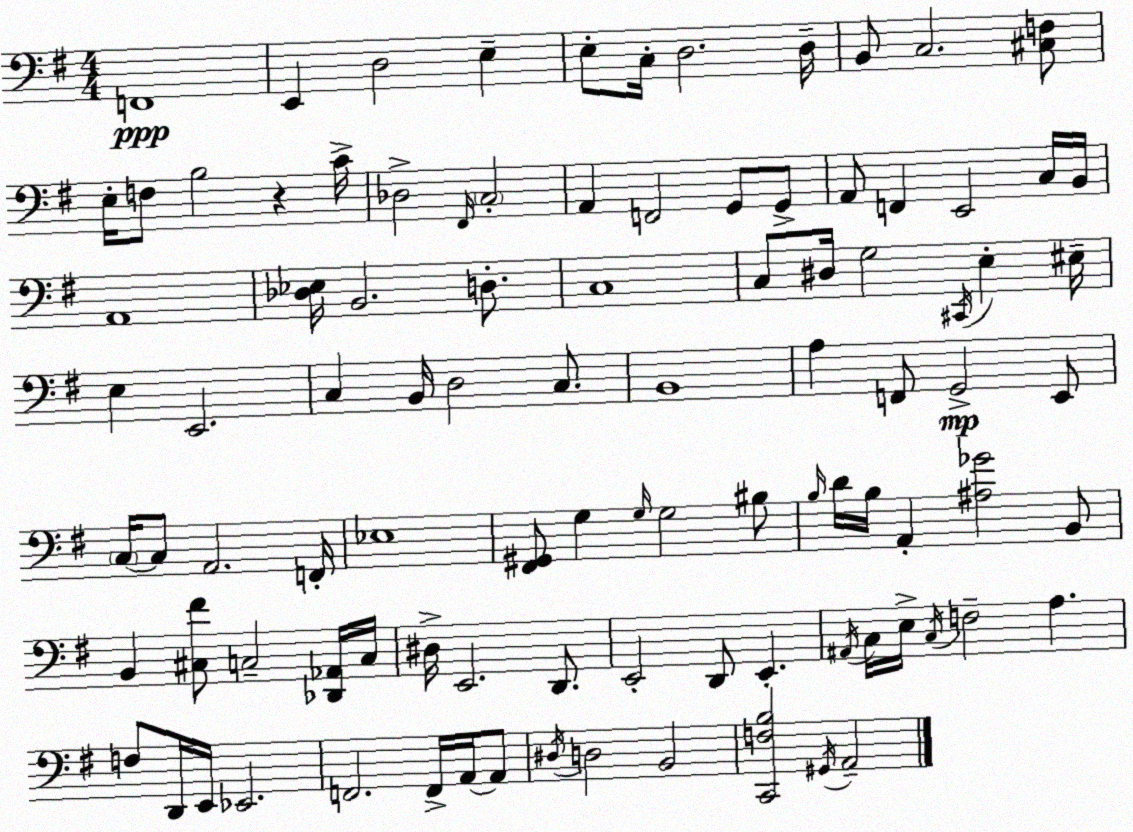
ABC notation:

X:1
T:
M:4/4
L:1/8
K:Em clef=bass
!ppp!=F,,8 | E,,2 D,4 !tenuto!E,2 | .E, .C,/2 D,6 !tenuto!D,/2 | B,, C,6 [^C,=F,] |
.E,/2 =F, B,4 z2 !accent!C/2 | !accent!_D,4 {F,,/2} .C,4 | A,,2 =F,,4 G,, !accent!G,, | A,, =F,,2 E,,4 C,/2 B,,/2 |
A,,8 | [_D,_E,]/2 B,,6 .=D,3/2 | C,8 | C, ^D,/2 G,4 {/^C,,/2} .E,2 !tenuto!^E,/2 |
E,2 E,,6 | C,2 B,,/2 D,4 C,3/2 | B,,8 | A,2 =F,, !mp!!accent!G,,4 E,, |
C,/2- C, A,,6 .=F,,/2 | _E,8 | [F,,^G,,] =G,2 {=G,/2} =G,4 ^B, | {B,/2} D/2 B,/2 .A,,2 [^A,_G]4 B,, |
B,,2 [^C,F] !tenuto!=C,4 [_D,,_A,,]/2 =C,/2 | !accent!^D,/2 E,,6 =D,,3/2 | .E,,4 D,, .E,,3 | {/^A,,/2} C,/2 !accent!E,/2 {/C,/2} !tenuto!=F,4 =A,3 |
=F, D,,/2 E,,/2 _E,,6 | =F,,6 !accent!=F,,/2 A,,/2- A,, | {/^D,/2} =D,4 B,,4 | [C,,=F,B,]4 {/^G,,/2} !tenuto!A,,4 |]